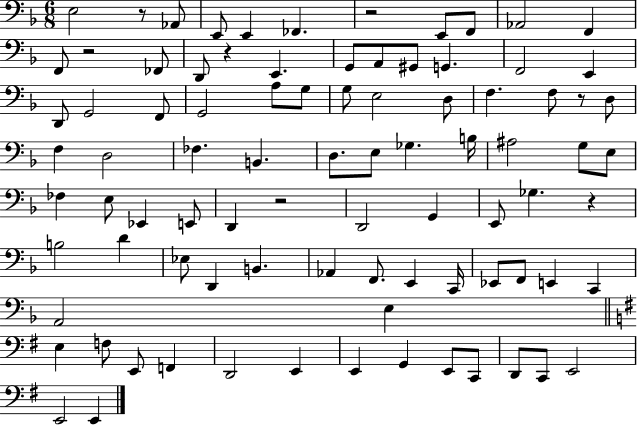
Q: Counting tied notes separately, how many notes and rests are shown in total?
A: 88